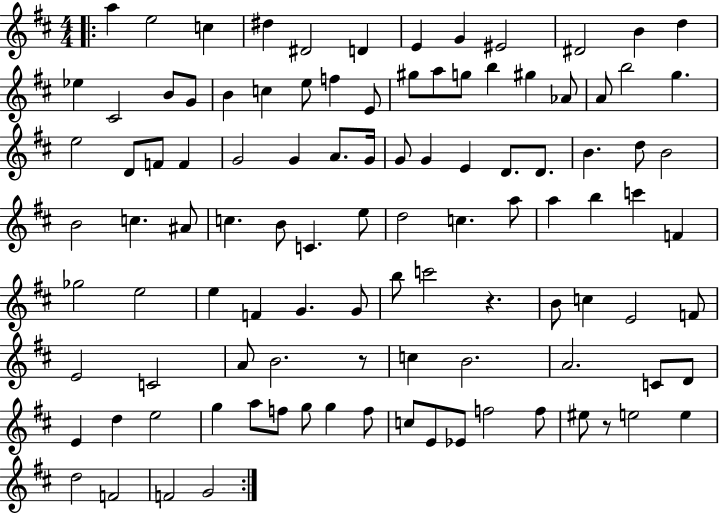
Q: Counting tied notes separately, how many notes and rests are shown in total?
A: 105